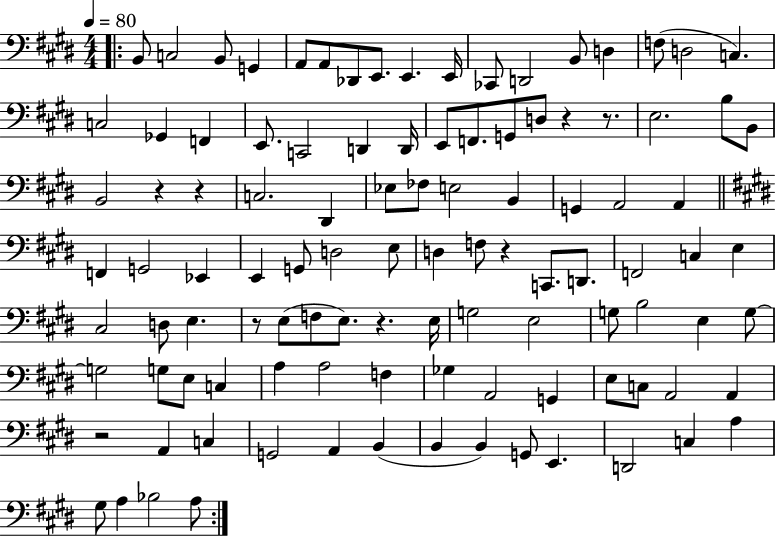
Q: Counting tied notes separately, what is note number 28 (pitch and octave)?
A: D3